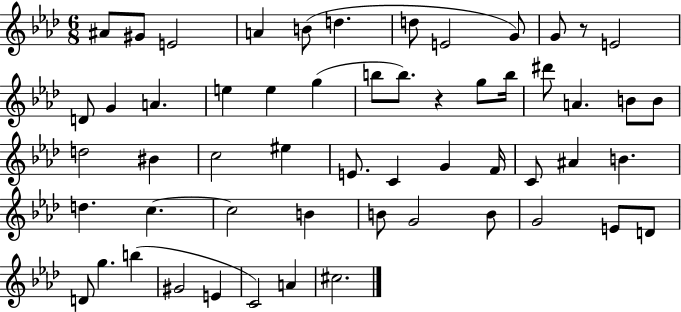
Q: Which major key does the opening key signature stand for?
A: Ab major